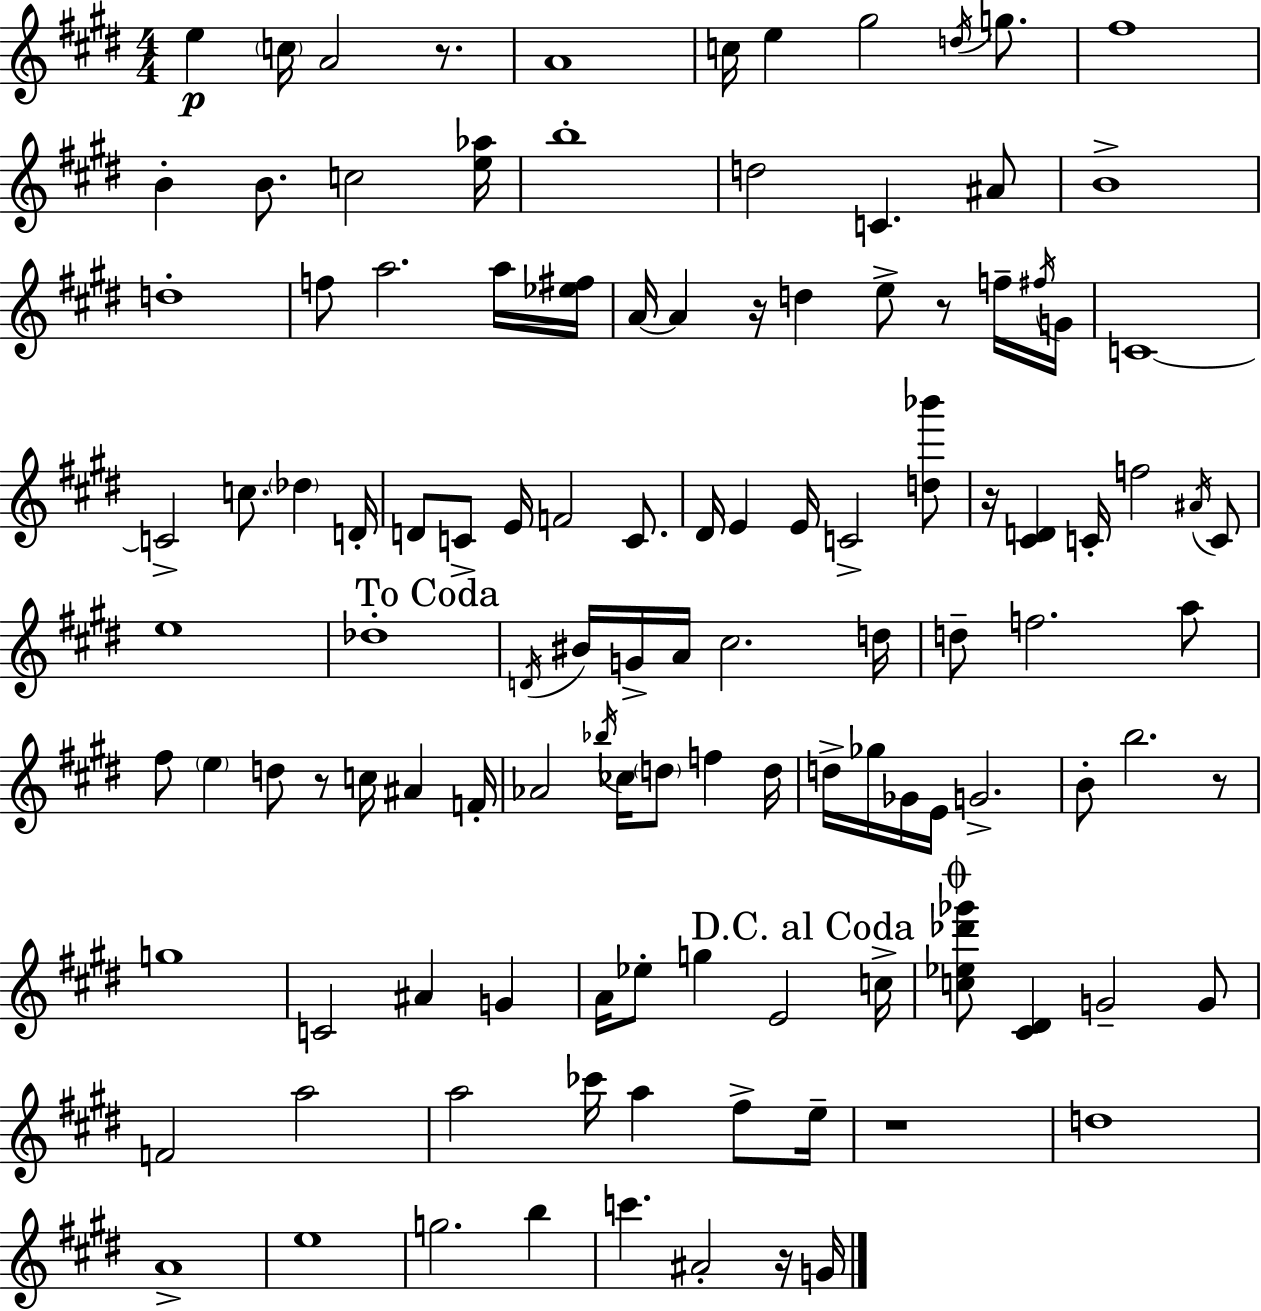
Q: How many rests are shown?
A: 8